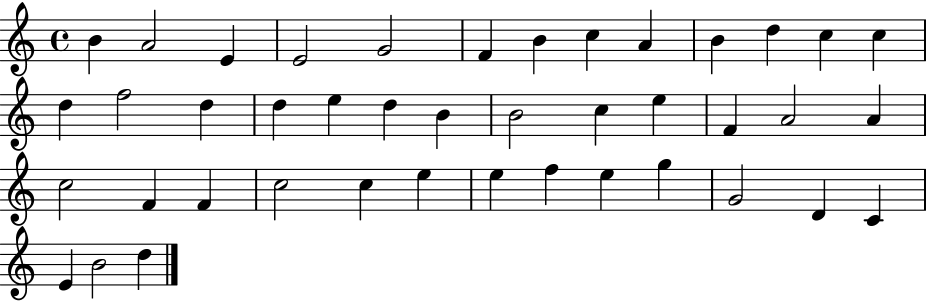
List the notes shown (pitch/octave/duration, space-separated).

B4/q A4/h E4/q E4/h G4/h F4/q B4/q C5/q A4/q B4/q D5/q C5/q C5/q D5/q F5/h D5/q D5/q E5/q D5/q B4/q B4/h C5/q E5/q F4/q A4/h A4/q C5/h F4/q F4/q C5/h C5/q E5/q E5/q F5/q E5/q G5/q G4/h D4/q C4/q E4/q B4/h D5/q